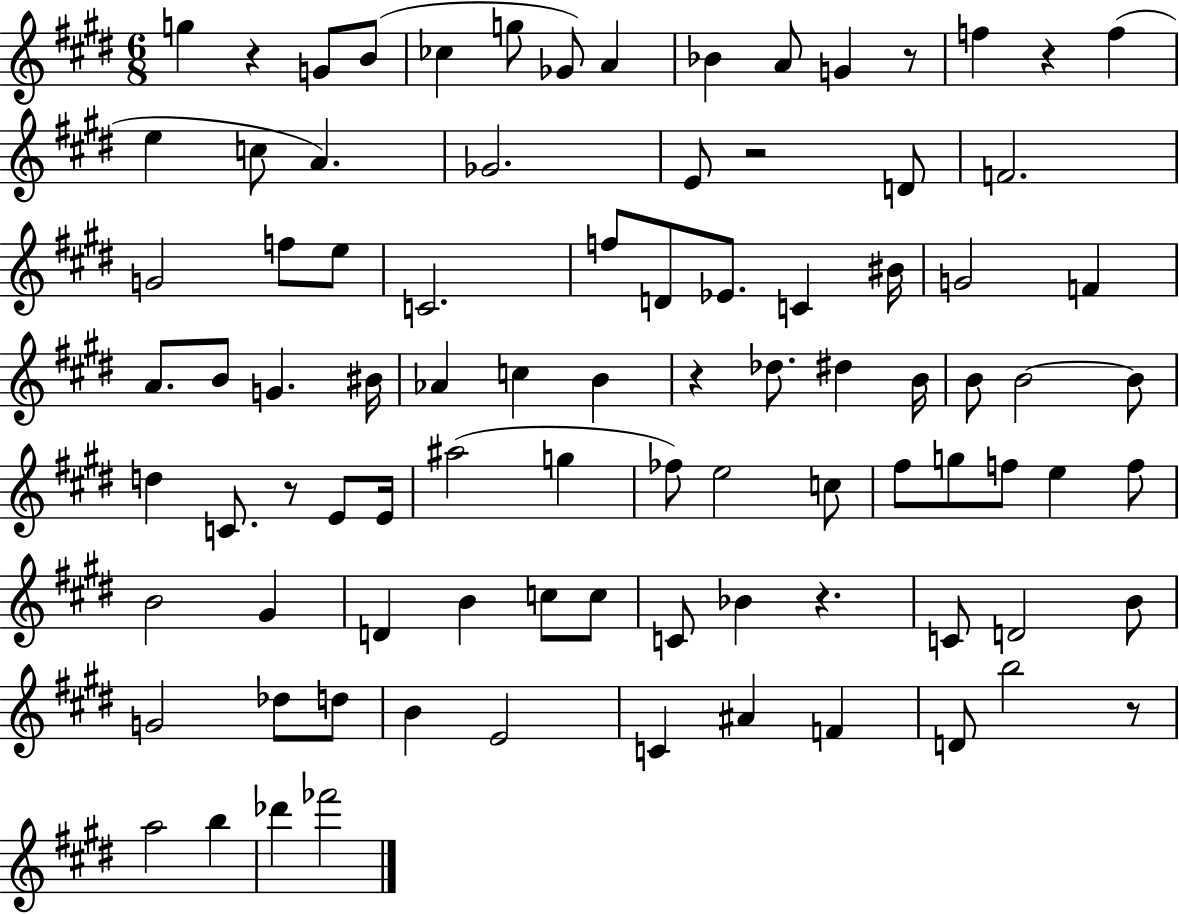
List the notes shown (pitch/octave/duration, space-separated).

G5/q R/q G4/e B4/e Cb5/q G5/e Gb4/e A4/q Bb4/q A4/e G4/q R/e F5/q R/q F5/q E5/q C5/e A4/q. Gb4/h. E4/e R/h D4/e F4/h. G4/h F5/e E5/e C4/h. F5/e D4/e Eb4/e. C4/q B#4/s G4/h F4/q A4/e. B4/e G4/q. B#4/s Ab4/q C5/q B4/q R/q Db5/e. D#5/q B4/s B4/e B4/h B4/e D5/q C4/e. R/e E4/e E4/s A#5/h G5/q Fb5/e E5/h C5/e F#5/e G5/e F5/e E5/q F5/e B4/h G#4/q D4/q B4/q C5/e C5/e C4/e Bb4/q R/q. C4/e D4/h B4/e G4/h Db5/e D5/e B4/q E4/h C4/q A#4/q F4/q D4/e B5/h R/e A5/h B5/q Db6/q Fb6/h